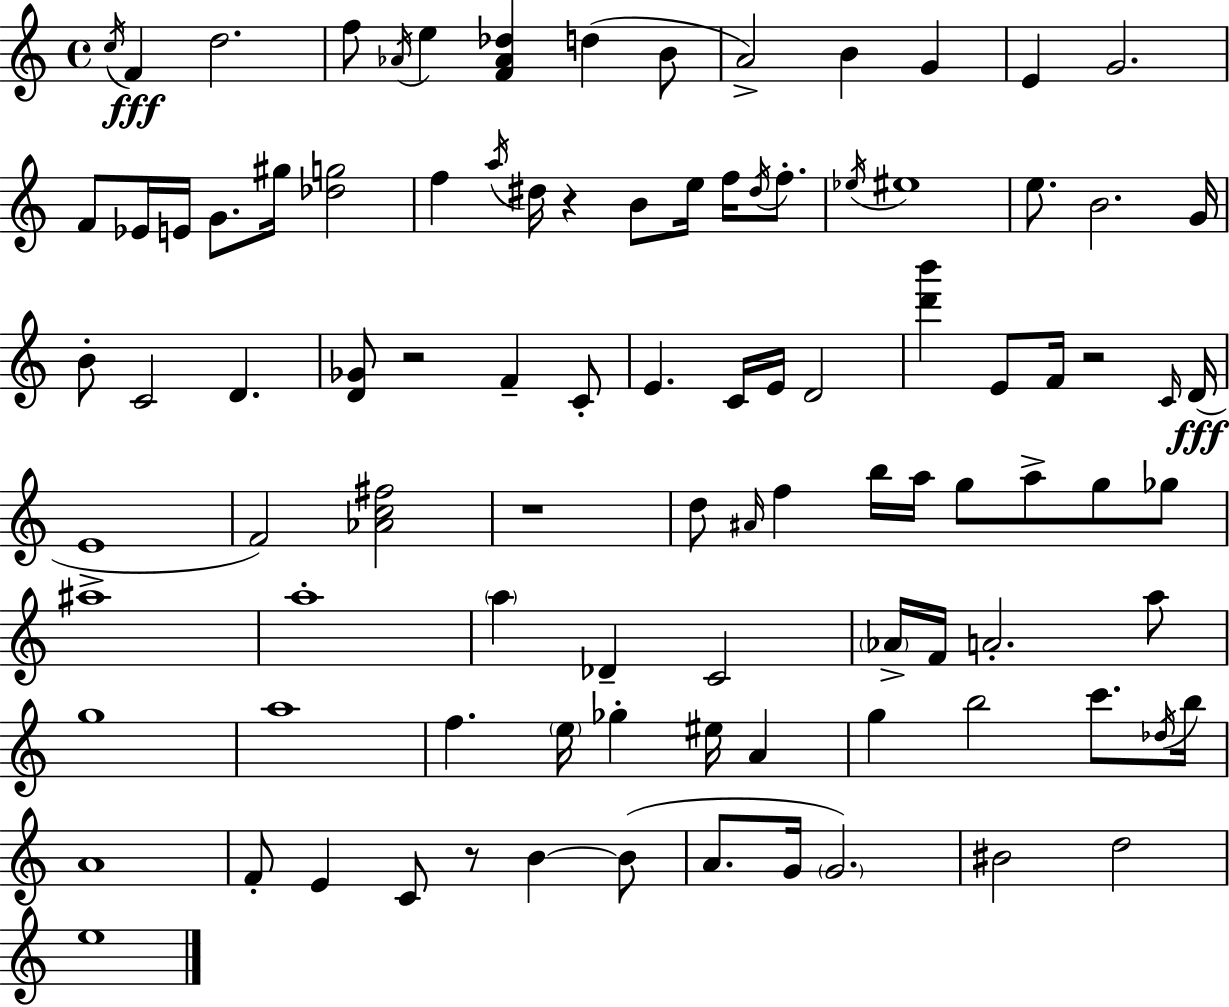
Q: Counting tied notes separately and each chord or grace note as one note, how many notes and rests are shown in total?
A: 98